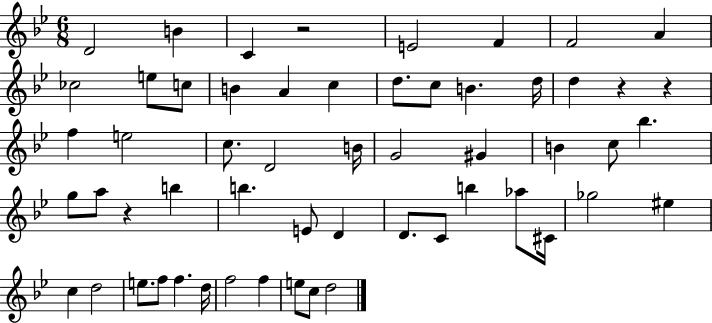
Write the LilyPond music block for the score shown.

{
  \clef treble
  \numericTimeSignature
  \time 6/8
  \key bes \major
  d'2 b'4 | c'4 r2 | e'2 f'4 | f'2 a'4 | \break ces''2 e''8 c''8 | b'4 a'4 c''4 | d''8. c''8 b'4. d''16 | d''4 r4 r4 | \break f''4 e''2 | c''8. d'2 b'16 | g'2 gis'4 | b'4 c''8 bes''4. | \break g''8 a''8 r4 b''4 | b''4. e'8 d'4 | d'8. c'8 b''4 aes''8 cis'16 | ges''2 eis''4 | \break c''4 d''2 | e''8. f''8 f''4. d''16 | f''2 f''4 | e''8 c''8 d''2 | \break \bar "|."
}